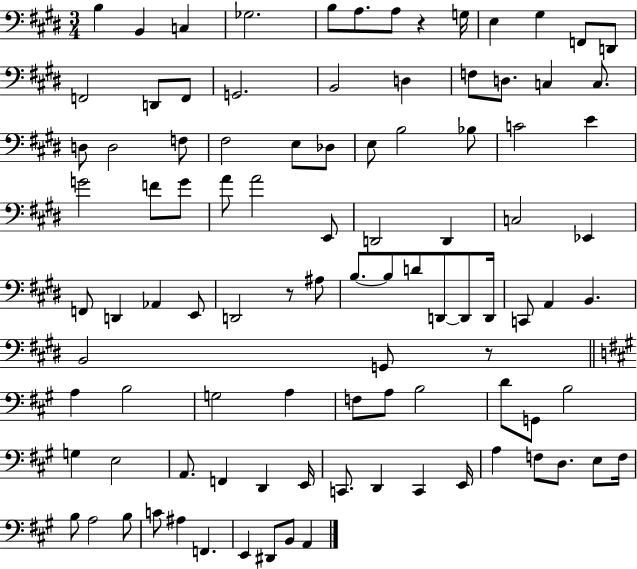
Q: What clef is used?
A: bass